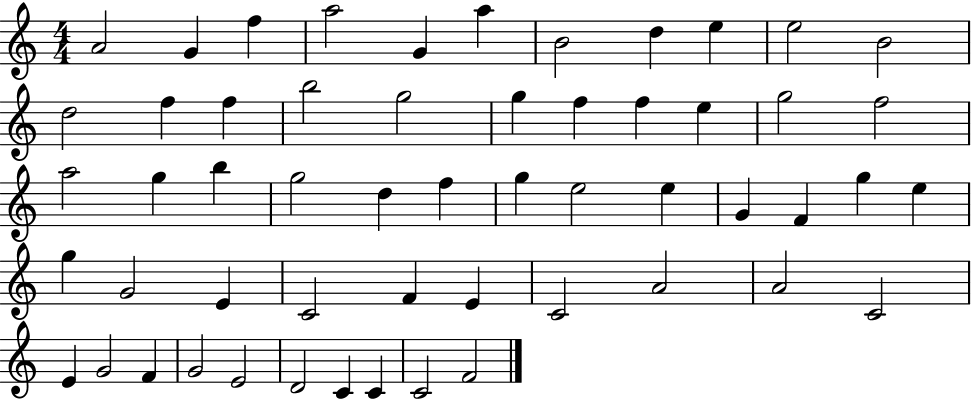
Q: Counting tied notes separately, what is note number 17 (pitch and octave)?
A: G5